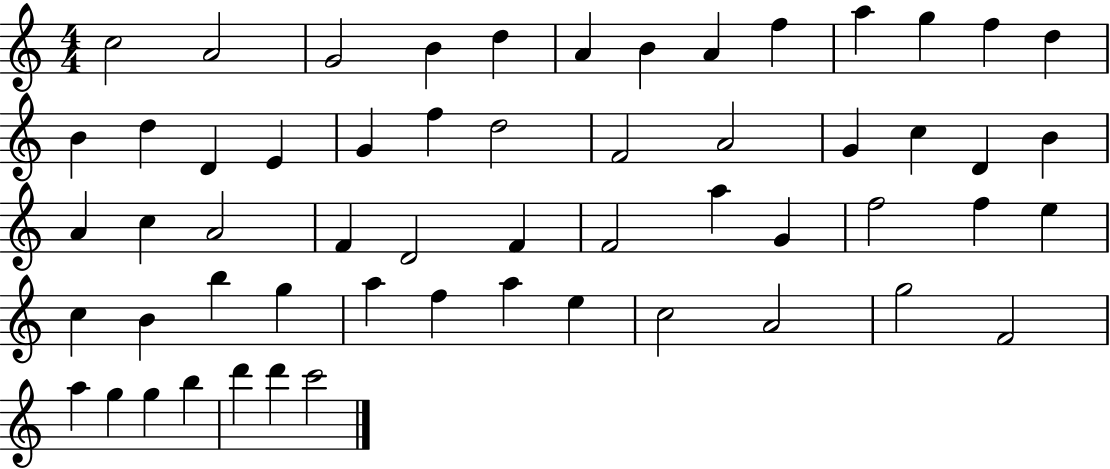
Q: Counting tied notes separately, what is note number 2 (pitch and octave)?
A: A4